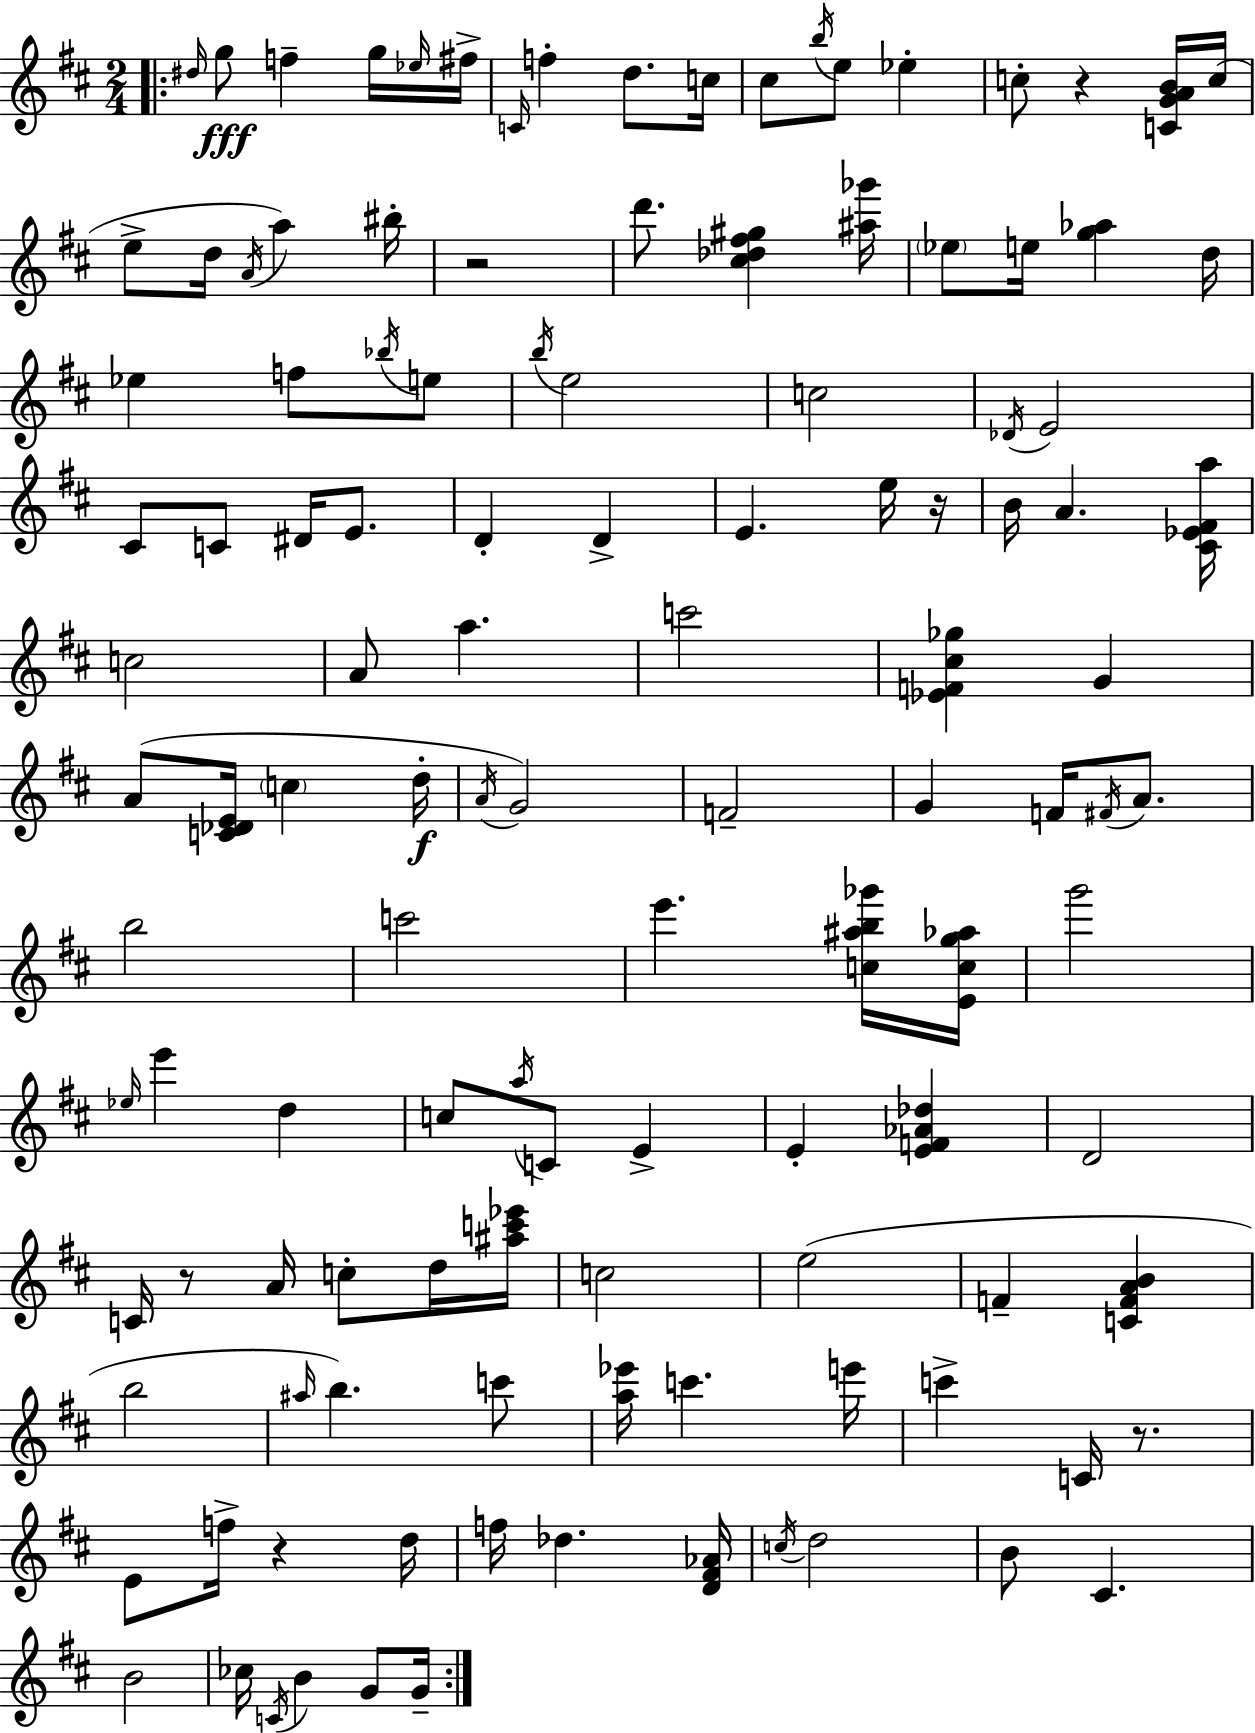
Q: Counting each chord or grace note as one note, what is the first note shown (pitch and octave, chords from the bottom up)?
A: D#5